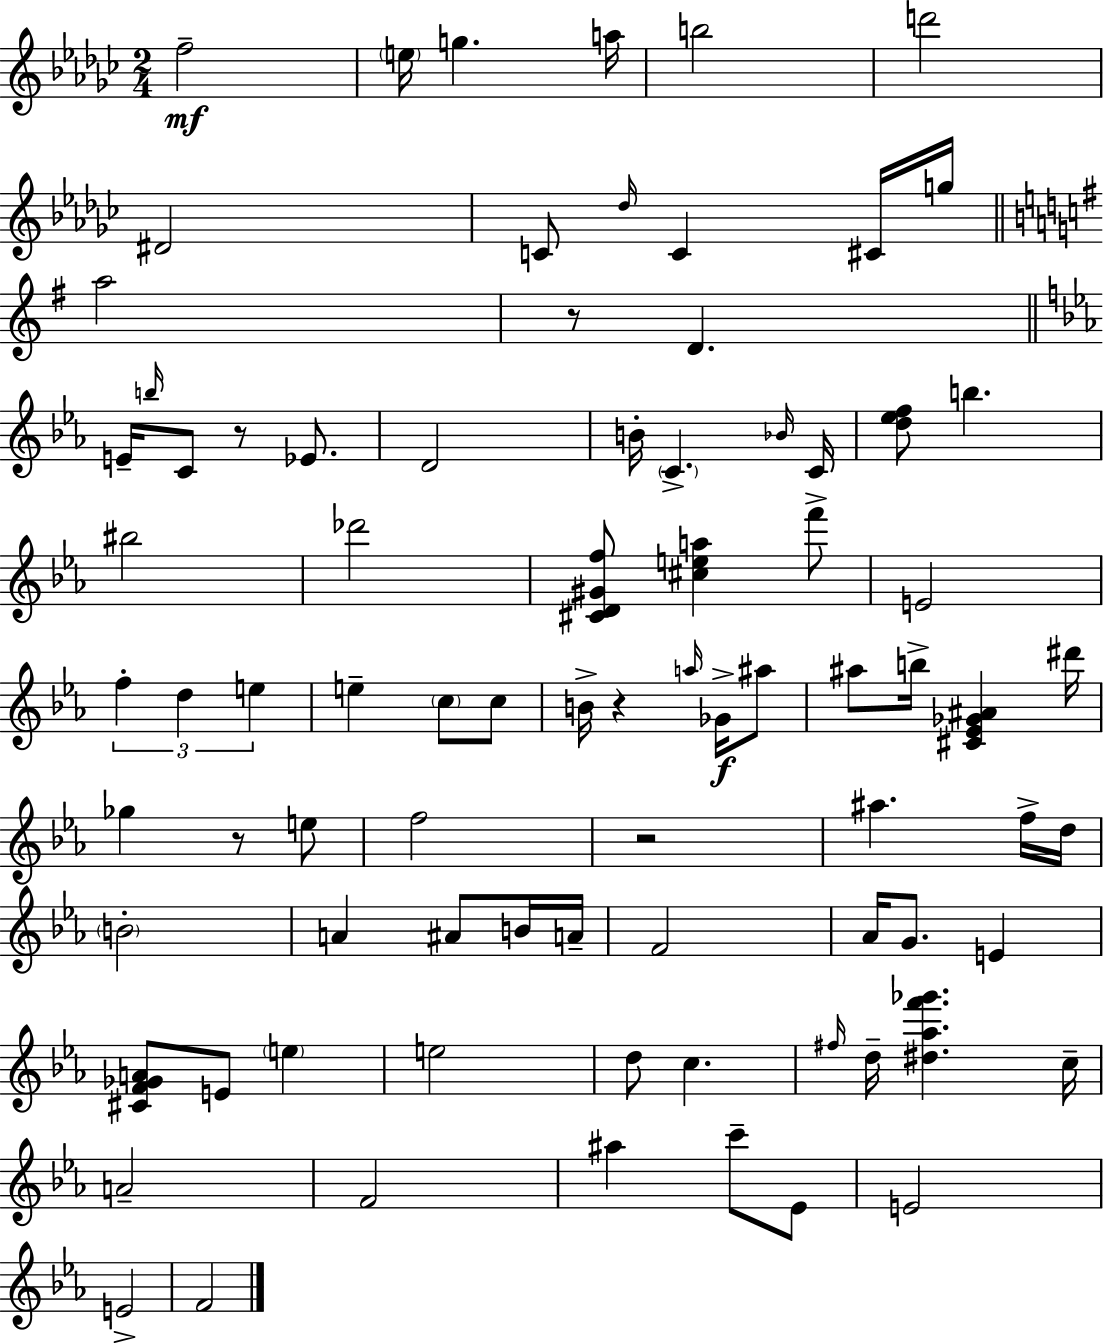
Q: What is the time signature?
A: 2/4